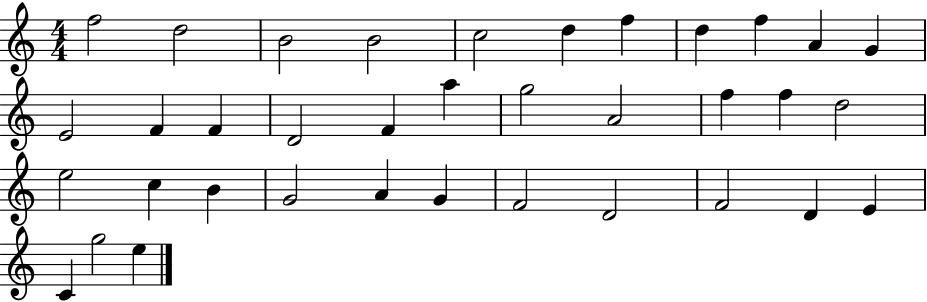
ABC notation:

X:1
T:
M:4/4
L:1/8
K:C
f4 d4 | B4 B4 | c4 d2 f2 | d2 f2 A2 G2 |
E4 F2 F2 | D4 F2 a2 | g4 A4 | f2 f2 d4 |
e4 c2 B2 | G4 A2 G2 | F4 D4 | F4 D2 E2 |
C2 g4 e2 |]